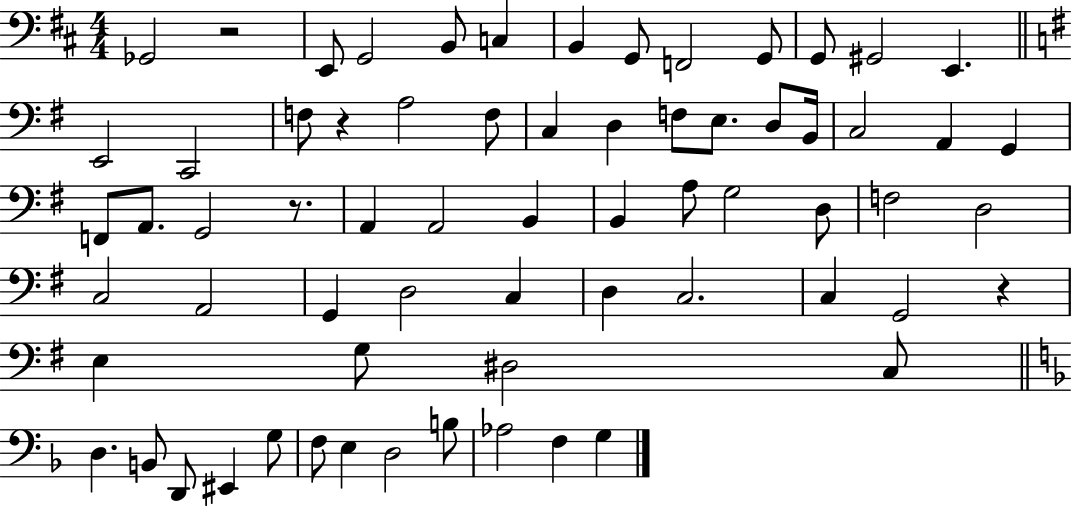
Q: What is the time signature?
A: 4/4